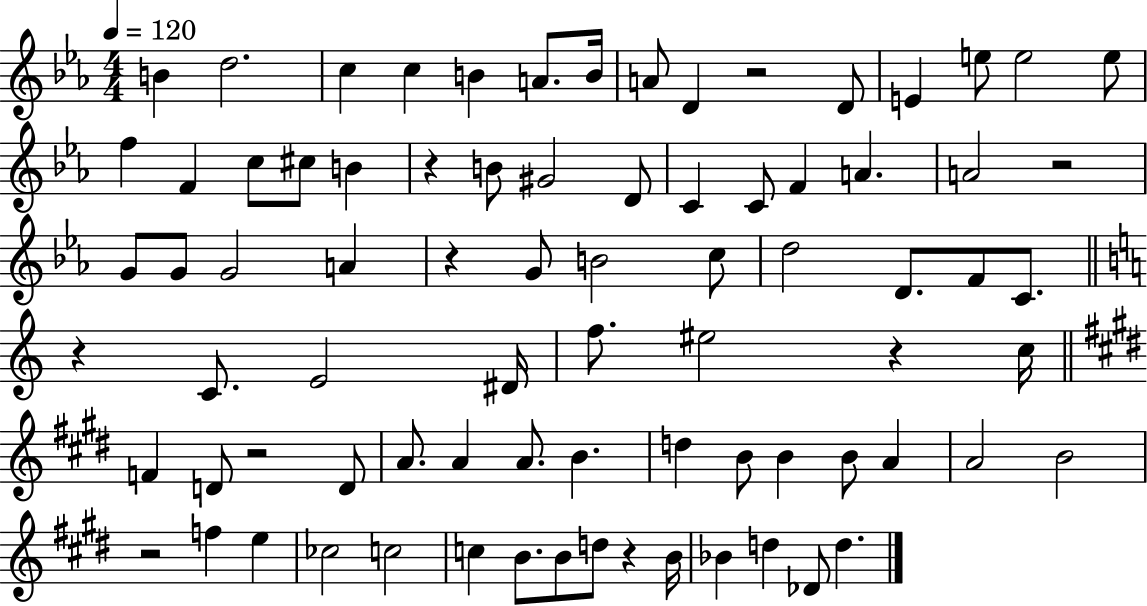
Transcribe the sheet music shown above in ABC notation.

X:1
T:
M:4/4
L:1/8
Q:1/4=120
K:Eb
=B2 d6 | c2 c2 =B2 =A3/2 =B/2 | =A D2 z4 D | =E2 =e =e4 =e |
f2 F2 c ^c =B2 | z2 =B ^G4 D | C2 C F2 =A3 | =A4 z4 |
G G G4 =A2 | z2 G =B4 c | d4 D3/2 F C3/2 ||
K:C
z2 C3/2 E4 ^D/2 | f3/2 ^e4 z2 c/2 ||
K:E
=F2 =D z4 =D | A3/2 A2 A3/2 B3 | =d2 B B2 B A2 | A4 B4 |
z4 =f2 e2 | _c4 =c4 | =c2 B3/2 B =d z2 B/2 | _B2 =d2 _D =d3 |]